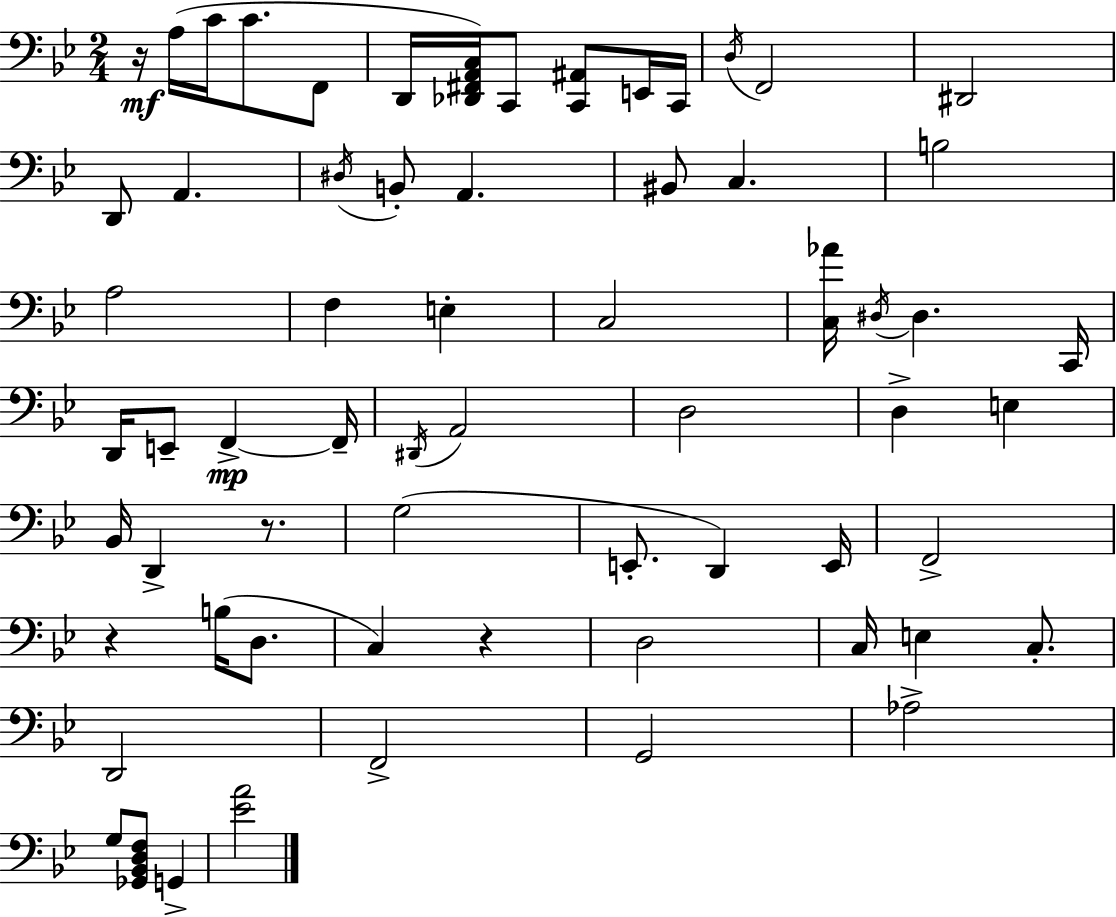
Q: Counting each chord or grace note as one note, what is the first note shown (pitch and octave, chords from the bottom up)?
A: A3